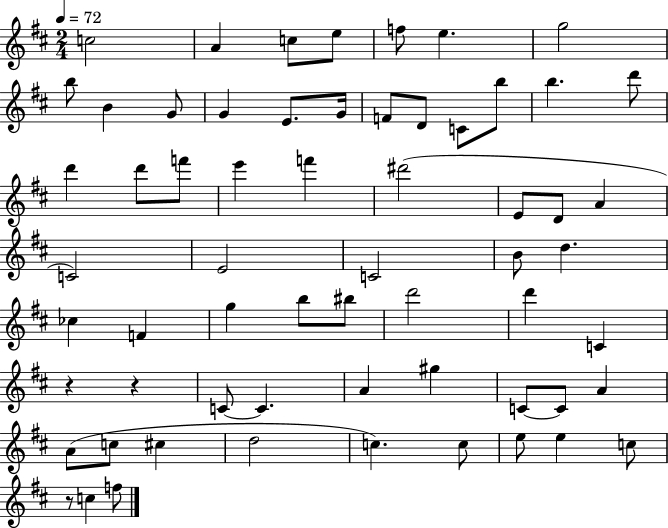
C5/h A4/q C5/e E5/e F5/e E5/q. G5/h B5/e B4/q G4/e G4/q E4/e. G4/s F4/e D4/e C4/e B5/e B5/q. D6/e D6/q D6/e F6/e E6/q F6/q D#6/h E4/e D4/e A4/q C4/h E4/h C4/h B4/e D5/q. Cb5/q F4/q G5/q B5/e B#5/e D6/h D6/q C4/q R/q R/q C4/e C4/q. A4/q G#5/q C4/e C4/e A4/q A4/e C5/e C#5/q D5/h C5/q. C5/e E5/e E5/q C5/e R/e C5/q F5/e